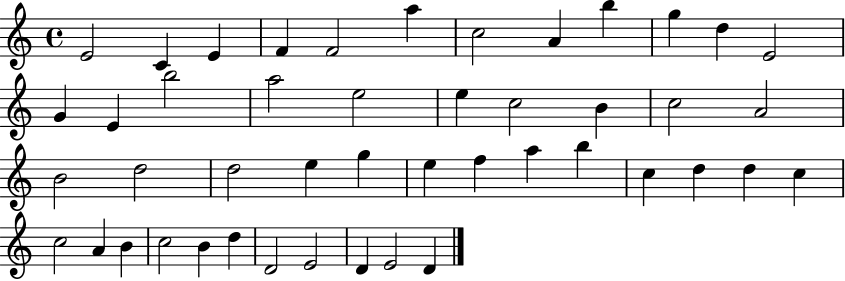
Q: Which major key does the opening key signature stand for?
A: C major